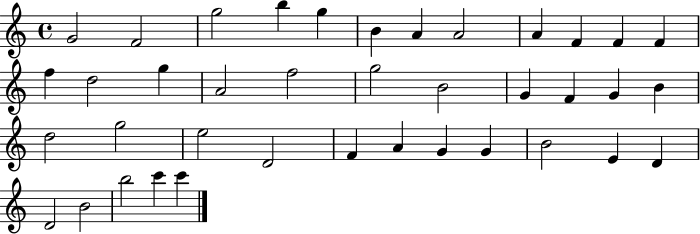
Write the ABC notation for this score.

X:1
T:
M:C
L:1/8
K:C
G4 F4 | g4 b2 g2 | B2 A2 A4 | A2 F2 F2 F2 |
f2 d4 g2 | A4 f4 | g4 B4 | G2 F2 G2 B2 |
d4 g4 | e4 D4 | F2 A2 G2 G2 | B4 E2 D2 |
D4 B4 | b4 c'2 c'2 |]